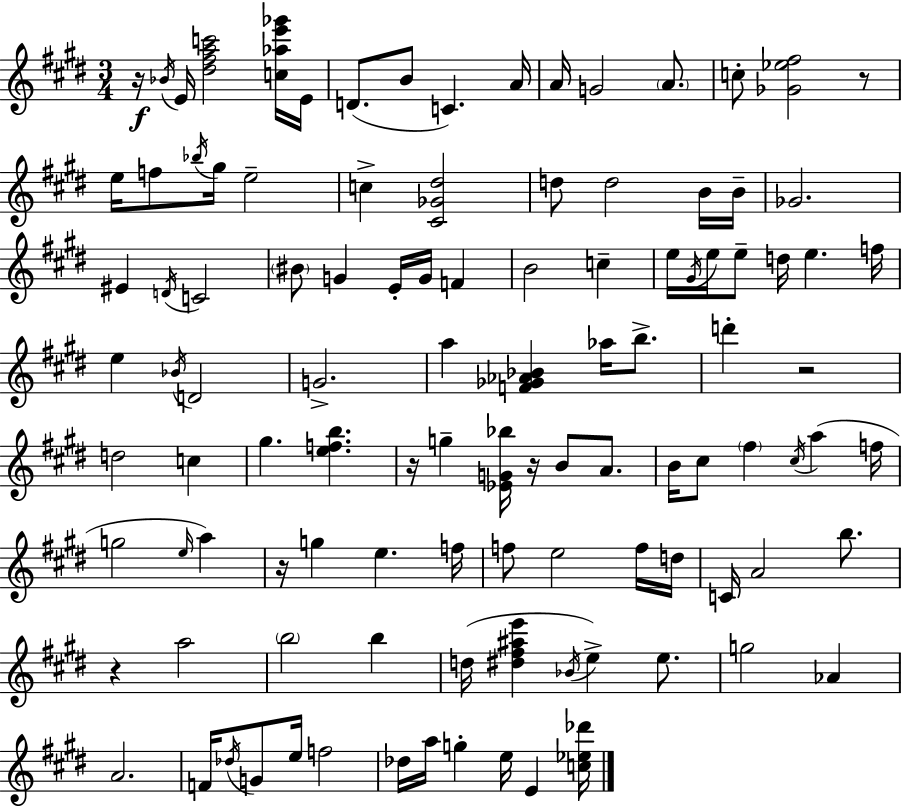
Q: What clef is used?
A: treble